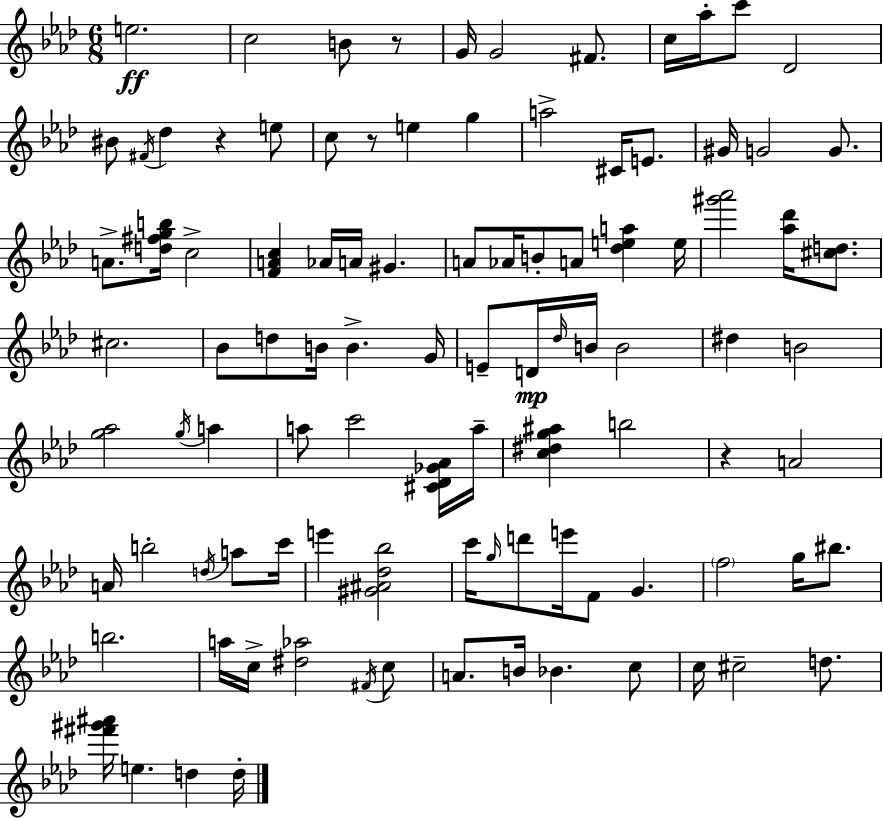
X:1
T:
M:6/8
L:1/8
K:Ab
!ff!=e6 | c4 =B z | G/2 G4 ^F3/2 | c/2 .a/2 c' D4 |
^B {/^F/2} d2 z2 =e | c z =e2 g2 | !accent!=a4 ^C/2 =E3/2 | ^G/2 =G4 =G3/2 |
!accent!=A3/2 [=d^fg=b]/2 !accent!c4 | [F=Ac]2 _A/2 =A/2 ^G3 | =A _A/2 .=B =A [d=e=a]2 =e/2 | [^g'a']4 [ad']/2 [^c=d]3/2 |
^c6 | B =d =B/2 !accent!=B3 G/2 | !tenuto!=E !mp!=D/2 {_d/2} =B/2 =B4 | ^d2 =B4 |
[ga]4 {/g/2} =a2 | =a c'4 [^CD_G_A]/2 !tenuto!=a/2 | [c^dg^a]2 =b4 | z2 =A4 |
=A/2 .=b4 {/=d/2} =a c'/2 | =e'2 [^G^Adb]4 | c'/2 {g/2} =d' =e'/2 F G3 | f4 g/2 ^b3/2 |
=b6 | =a/2 !accent!c/2 [^d_a]4 {/^F/2} c | =A3/2 =B/2 _B3 c | c/2 !tenuto!^c4 =d3/2 |
[^f'^g'^a']/2 =e3 =d2 .=d/2 |]